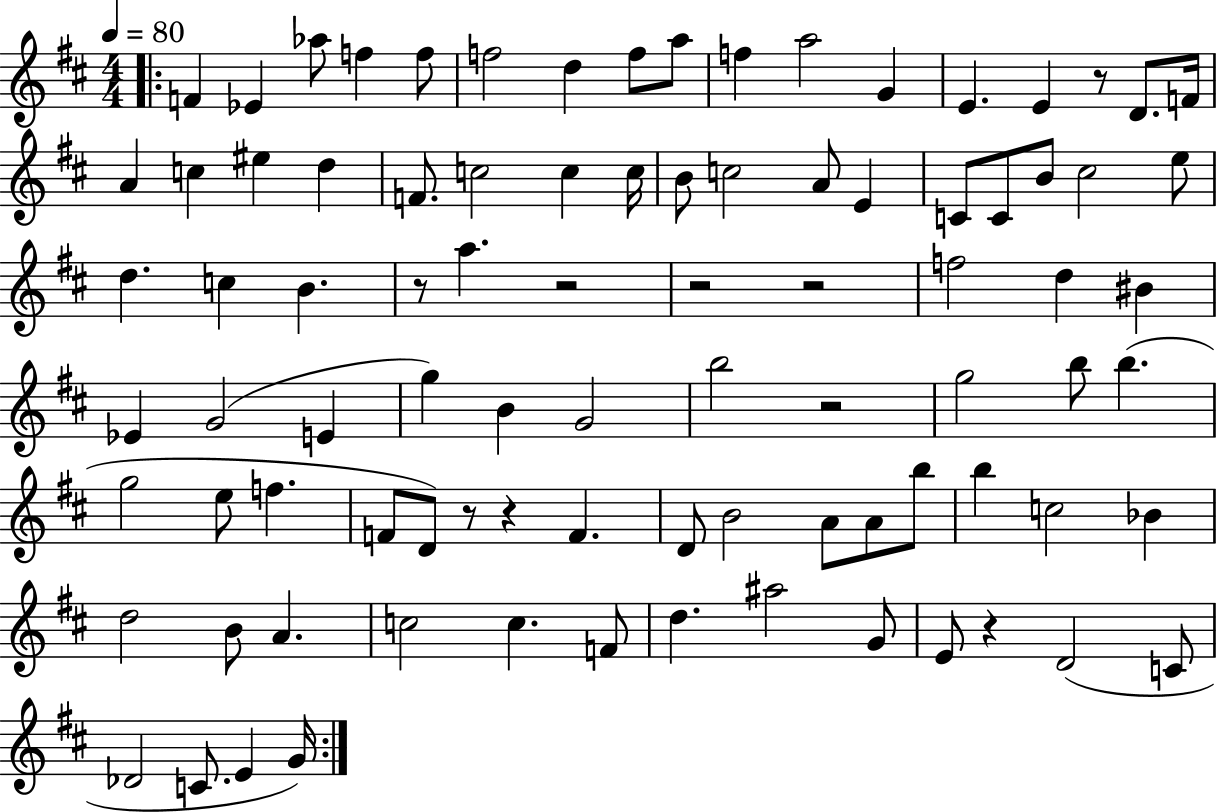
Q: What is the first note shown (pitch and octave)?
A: F4